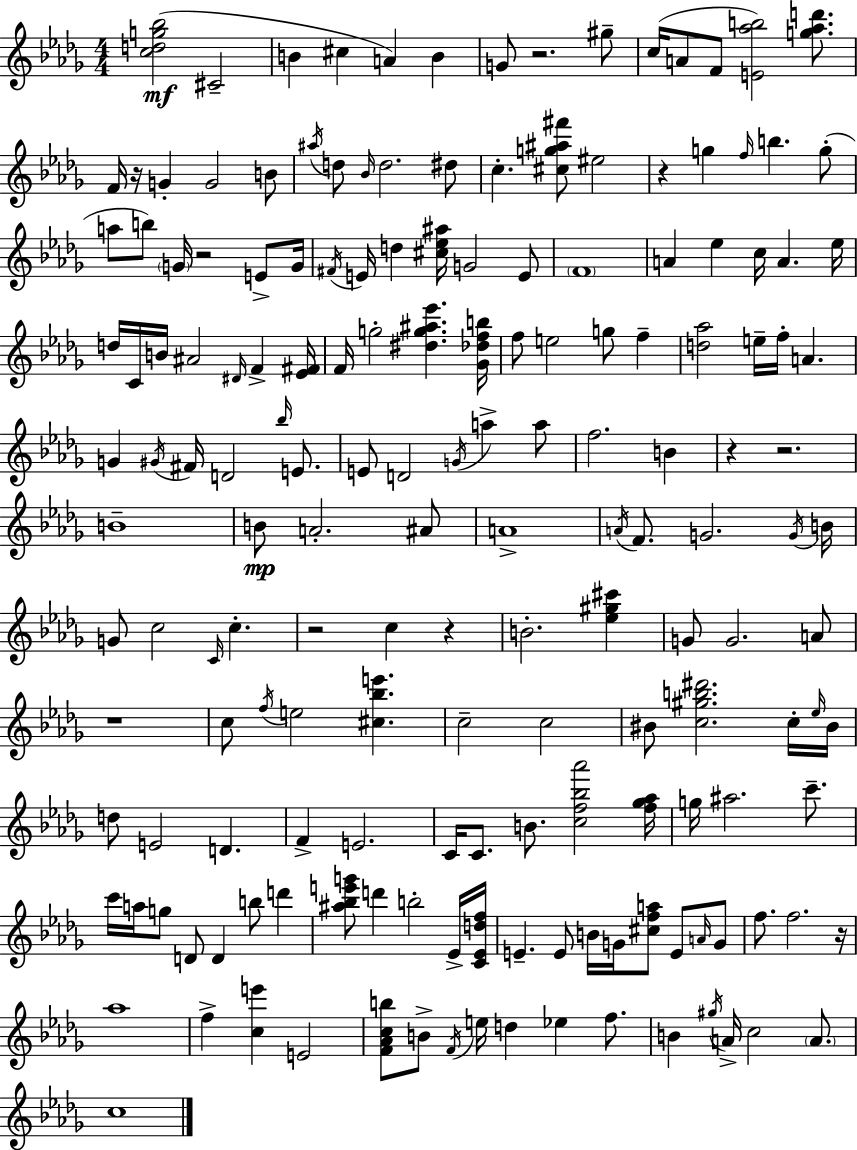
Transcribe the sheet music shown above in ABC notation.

X:1
T:
M:4/4
L:1/8
K:Bbm
(!mf![c=d=gb]4 !tenuto!^C4 | =B2 ^c2 =A2) =B2 | =G z6 !tenuto!^g | (c/2 =A F [=E_a=b]4) [=g_a=d']3/2 |
F/2 z/2 .=G2 =G4 =B | {/^a/2} =d {B/2} =d6 ^d | .c3 [^c=g^a^f'] ^e4 | z2 =g2 {f/2} =b3 (.=g |
=a =b) =G/2 z4 !accent!=E =G/2 | {/^F/2} =E/2 =d2 [^c_e^a]/2 =G4 =E | F8 | =A2 e2 c/2 =A3 e/2 |
=d/2 C/2 =B/2 ^A4 {^D/2} !accent!F2 [E^F]/2 | F/2 .=g4 [^d=g^ae']3 [_G_df=b]/2 | f =e4 =g !tenuto!f2 | [=da]4 !tenuto!=e/2 .f/2 =A3 |
=G2 {/^G/2} ^F/2 =D4 {b/2} =E3/2 | =E =D4 {/=G/2} !accent!=a2 =a | f6 =B2 | z2 z6 |
!tenuto!=B8 | !mp!=B .=A6 ^A | !accent!=A8 | {/=A/2} F3/2 =G6 {/=G/2} =B/2 |
=G c4 {C/2} .c3 | z4 c2 z2 | .=B6 [e^g^c']2 | =G =G6 =A |
z8 | c {/f/2} =e4 [^cb=e']3 | !tenuto!c4 c4 | ^B [c^g=b^d']6 .c/2 {e/2} ^B/2 |
=d =E4 =D3 | !accent!F2 =E6 | C/2 C3/2 =B3/2 [cf_ba']4 [fga]/2 | =g/2 ^a6 !tenuto!c'3/2 |
c'/2 =a/2 =g =D =D2 =b =d'2 | [^ab=e'=g'] =d'2 .=b4 !accent!_E/2 [C_E=df]/2 | !tenuto!=E3 =E =B/2 =G/2 [^cf=a] =E {=A/2} =G | f3/2 f6 z/2 |
a8 | !accent!f2 [c=e']2 =E4 | [FAc=b] !accent!=B {/F/2} =e/2 =d2 _e2 f3/2 | =B2 {/^g/2} !accent!=A/2 c4 =A3/2 |
c8 |]